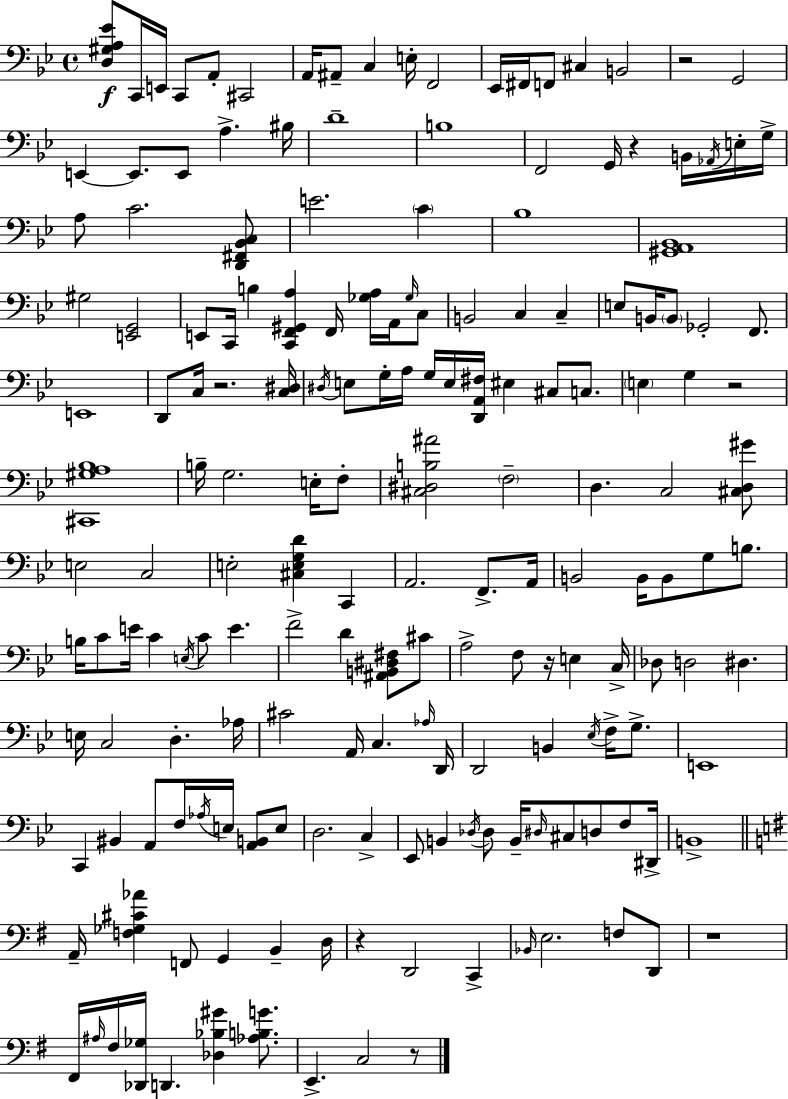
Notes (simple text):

[D3,G#3,A3,Eb4]/e C2/s E2/s C2/e A2/e C#2/h A2/s A#2/e C3/q E3/s F2/h Eb2/s F#2/s F2/e C#3/q B2/h R/h G2/h E2/q E2/e. E2/e A3/q. B#3/s D4/w B3/w F2/h G2/s R/q B2/s {Ab2/s} E3/s G3/s A3/e C4/h. [D2,F#2,Bb2,C3]/e E4/h. C4/q Bb3/w [G#2,A2,Bb2]/w G#3/h [E2,G2]/h E2/e C2/s B3/q [C2,F2,G#2,A3]/q F2/s [Gb3,A3]/s A2/s {Gb3/s} C3/e B2/h C3/q C3/q E3/e B2/s B2/e Gb2/h F2/e. E2/w D2/e C3/s R/h. [C3,D#3]/s {D#3/s} E3/e G3/s A3/s G3/s E3/s [D2,A2,F#3]/s E#3/q C#3/e C3/e. E3/q G3/q R/h [C#2,G#3,A3,Bb3]/w B3/s G3/h. E3/s F3/e [C#3,D#3,B3,A#4]/h F3/h D3/q. C3/h [C#3,D3,G#4]/e E3/h C3/h E3/h [C#3,E3,G3,D4]/q C2/q A2/h. F2/e. A2/s B2/h B2/s B2/e G3/e B3/e. B3/s C4/e E4/s C4/q {E3/s} C4/e E4/q. F4/h D4/q [A#2,B2,D#3,F#3]/e C#4/e A3/h F3/e R/s E3/q C3/s Db3/e D3/h D#3/q. E3/s C3/h D3/q. Ab3/s C#4/h A2/s C3/q. {Ab3/s} D2/s D2/h B2/q {Eb3/s} F3/s G3/e. E2/w C2/q B#2/q A2/e F3/s {Ab3/s} E3/s [A2,B2]/e E3/e D3/h. C3/q Eb2/e B2/q {Db3/s} Db3/e B2/s {D#3/s} C#3/e D3/e F3/e D#2/s B2/w A2/s [F3,Gb3,C#4,Ab4]/q F2/e G2/q B2/q D3/s R/q D2/h C2/q {Bb2/s} E3/h. F3/e D2/e R/w F#2/s {A#3/s} F#3/s [Db2,Gb3]/s D2/q. [Db3,Bb3,G#4]/q [Ab3,B3,G4]/e. E2/q. C3/h R/e